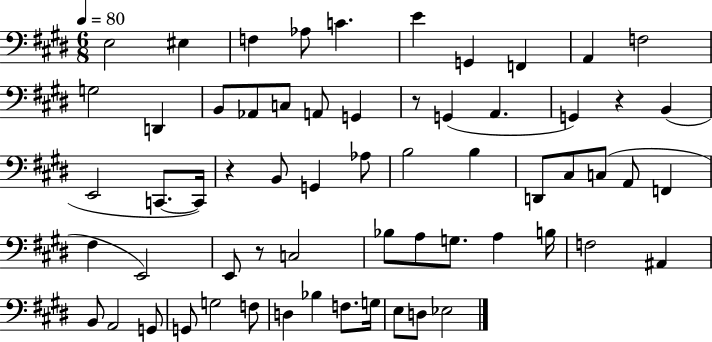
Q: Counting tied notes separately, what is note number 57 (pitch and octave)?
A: D3